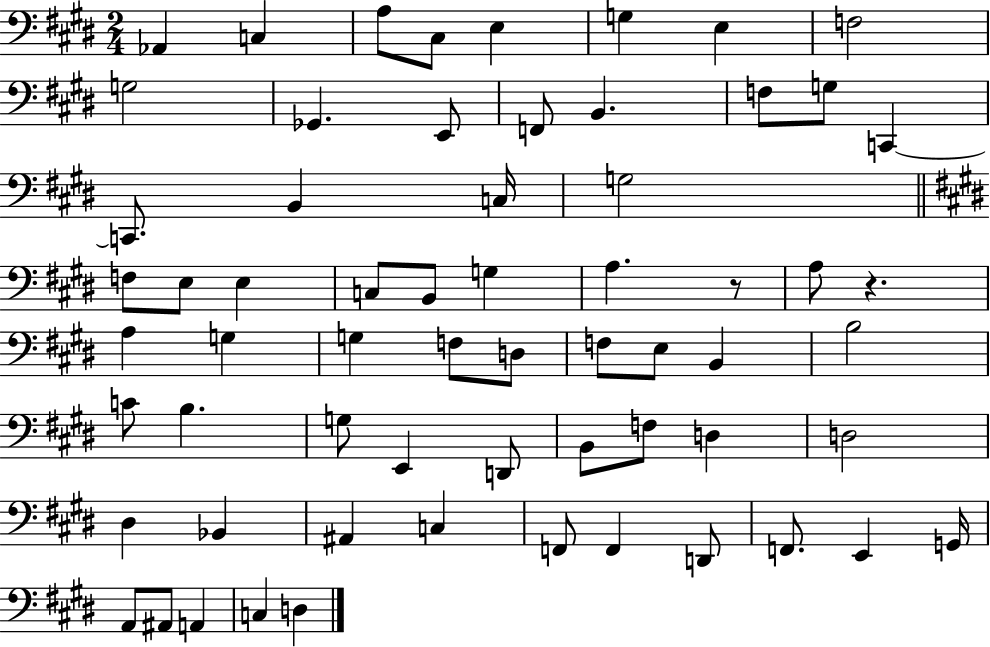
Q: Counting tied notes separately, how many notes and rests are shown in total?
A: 63